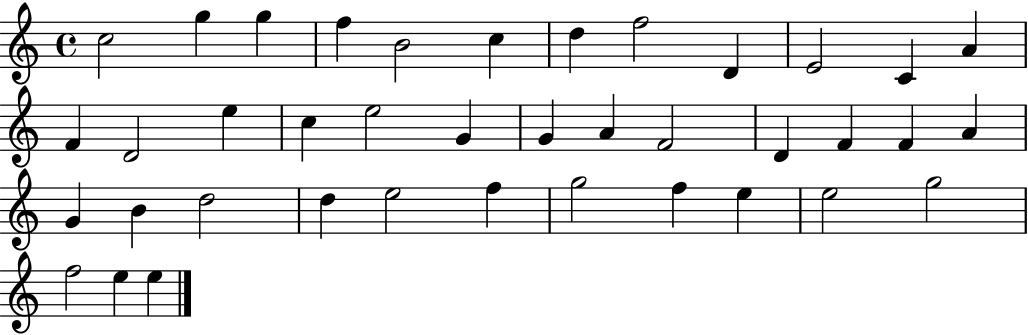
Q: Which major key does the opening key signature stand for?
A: C major